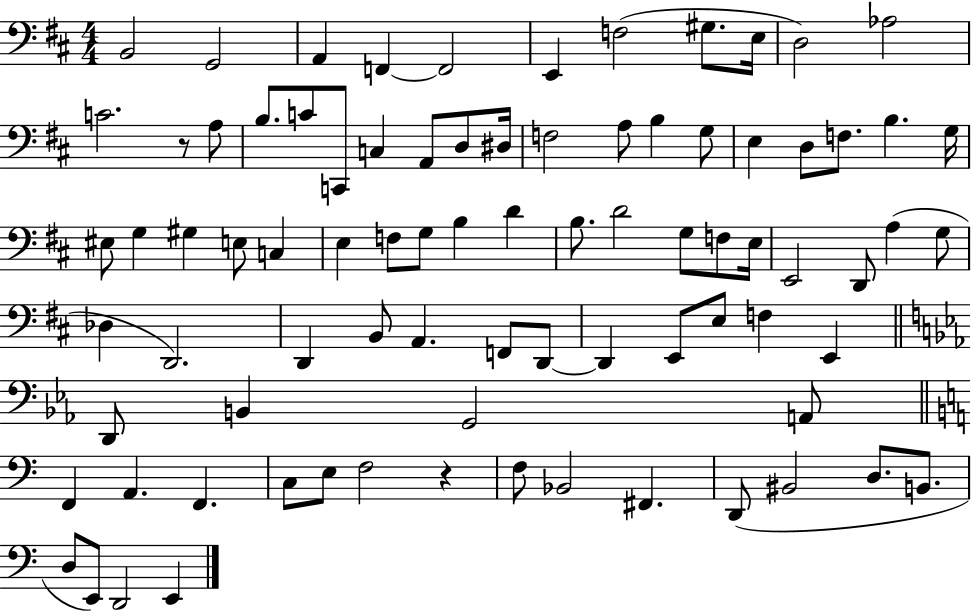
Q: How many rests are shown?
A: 2